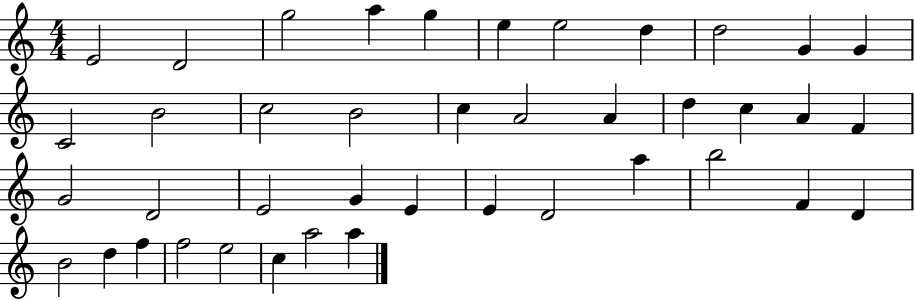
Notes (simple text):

E4/h D4/h G5/h A5/q G5/q E5/q E5/h D5/q D5/h G4/q G4/q C4/h B4/h C5/h B4/h C5/q A4/h A4/q D5/q C5/q A4/q F4/q G4/h D4/h E4/h G4/q E4/q E4/q D4/h A5/q B5/h F4/q D4/q B4/h D5/q F5/q F5/h E5/h C5/q A5/h A5/q